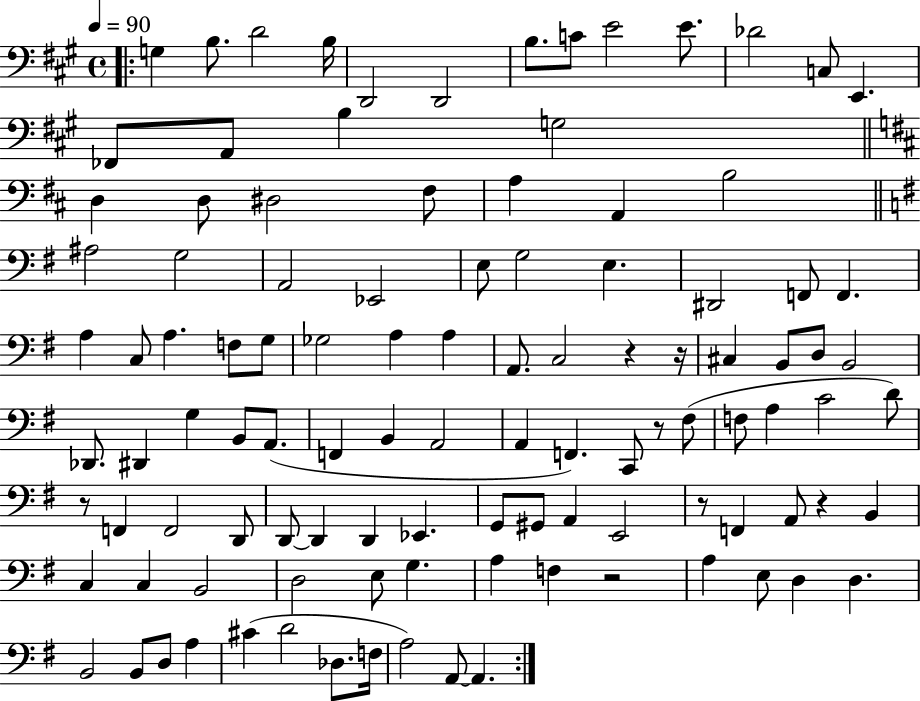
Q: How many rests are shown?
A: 7